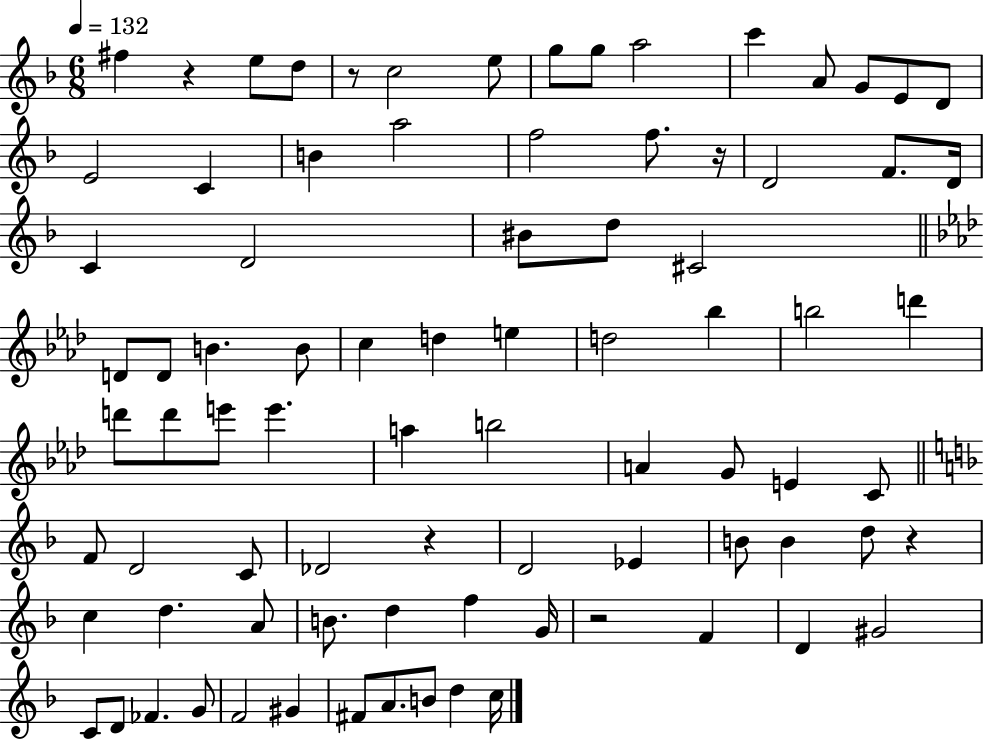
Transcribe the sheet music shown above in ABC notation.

X:1
T:
M:6/8
L:1/8
Q:1/4=132
K:F
^f2 z2 e d | z c4 e | g g a4 | c'2 A G E D |
E4 C2 | =B2 a4 | f4 f3/2 z/2 | D4 F3/2 D/2 |
C2 D4 | ^B d ^C4 ||
K:Fm
=D =D =B3 =B | c2 =d2 =e2 | =d4 b2 | =b4 =d'2 |
=d' =d' =e' =e'3 | =a2 =b4 | =A2 G =E2 C ||
K:F
F D4 C | _D4 z2 | D4 _E2 | =B =B2 d z2 |
c2 d3 A | =B3/2 d2 f2 G/2 | z4 F2 | D2 ^G4 |
C D _F3 G | F4 ^G2 | ^F A3/2 =B d2 c/2 |]